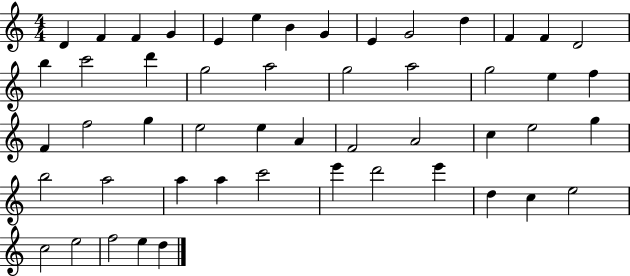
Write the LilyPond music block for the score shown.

{
  \clef treble
  \numericTimeSignature
  \time 4/4
  \key c \major
  d'4 f'4 f'4 g'4 | e'4 e''4 b'4 g'4 | e'4 g'2 d''4 | f'4 f'4 d'2 | \break b''4 c'''2 d'''4 | g''2 a''2 | g''2 a''2 | g''2 e''4 f''4 | \break f'4 f''2 g''4 | e''2 e''4 a'4 | f'2 a'2 | c''4 e''2 g''4 | \break b''2 a''2 | a''4 a''4 c'''2 | e'''4 d'''2 e'''4 | d''4 c''4 e''2 | \break c''2 e''2 | f''2 e''4 d''4 | \bar "|."
}